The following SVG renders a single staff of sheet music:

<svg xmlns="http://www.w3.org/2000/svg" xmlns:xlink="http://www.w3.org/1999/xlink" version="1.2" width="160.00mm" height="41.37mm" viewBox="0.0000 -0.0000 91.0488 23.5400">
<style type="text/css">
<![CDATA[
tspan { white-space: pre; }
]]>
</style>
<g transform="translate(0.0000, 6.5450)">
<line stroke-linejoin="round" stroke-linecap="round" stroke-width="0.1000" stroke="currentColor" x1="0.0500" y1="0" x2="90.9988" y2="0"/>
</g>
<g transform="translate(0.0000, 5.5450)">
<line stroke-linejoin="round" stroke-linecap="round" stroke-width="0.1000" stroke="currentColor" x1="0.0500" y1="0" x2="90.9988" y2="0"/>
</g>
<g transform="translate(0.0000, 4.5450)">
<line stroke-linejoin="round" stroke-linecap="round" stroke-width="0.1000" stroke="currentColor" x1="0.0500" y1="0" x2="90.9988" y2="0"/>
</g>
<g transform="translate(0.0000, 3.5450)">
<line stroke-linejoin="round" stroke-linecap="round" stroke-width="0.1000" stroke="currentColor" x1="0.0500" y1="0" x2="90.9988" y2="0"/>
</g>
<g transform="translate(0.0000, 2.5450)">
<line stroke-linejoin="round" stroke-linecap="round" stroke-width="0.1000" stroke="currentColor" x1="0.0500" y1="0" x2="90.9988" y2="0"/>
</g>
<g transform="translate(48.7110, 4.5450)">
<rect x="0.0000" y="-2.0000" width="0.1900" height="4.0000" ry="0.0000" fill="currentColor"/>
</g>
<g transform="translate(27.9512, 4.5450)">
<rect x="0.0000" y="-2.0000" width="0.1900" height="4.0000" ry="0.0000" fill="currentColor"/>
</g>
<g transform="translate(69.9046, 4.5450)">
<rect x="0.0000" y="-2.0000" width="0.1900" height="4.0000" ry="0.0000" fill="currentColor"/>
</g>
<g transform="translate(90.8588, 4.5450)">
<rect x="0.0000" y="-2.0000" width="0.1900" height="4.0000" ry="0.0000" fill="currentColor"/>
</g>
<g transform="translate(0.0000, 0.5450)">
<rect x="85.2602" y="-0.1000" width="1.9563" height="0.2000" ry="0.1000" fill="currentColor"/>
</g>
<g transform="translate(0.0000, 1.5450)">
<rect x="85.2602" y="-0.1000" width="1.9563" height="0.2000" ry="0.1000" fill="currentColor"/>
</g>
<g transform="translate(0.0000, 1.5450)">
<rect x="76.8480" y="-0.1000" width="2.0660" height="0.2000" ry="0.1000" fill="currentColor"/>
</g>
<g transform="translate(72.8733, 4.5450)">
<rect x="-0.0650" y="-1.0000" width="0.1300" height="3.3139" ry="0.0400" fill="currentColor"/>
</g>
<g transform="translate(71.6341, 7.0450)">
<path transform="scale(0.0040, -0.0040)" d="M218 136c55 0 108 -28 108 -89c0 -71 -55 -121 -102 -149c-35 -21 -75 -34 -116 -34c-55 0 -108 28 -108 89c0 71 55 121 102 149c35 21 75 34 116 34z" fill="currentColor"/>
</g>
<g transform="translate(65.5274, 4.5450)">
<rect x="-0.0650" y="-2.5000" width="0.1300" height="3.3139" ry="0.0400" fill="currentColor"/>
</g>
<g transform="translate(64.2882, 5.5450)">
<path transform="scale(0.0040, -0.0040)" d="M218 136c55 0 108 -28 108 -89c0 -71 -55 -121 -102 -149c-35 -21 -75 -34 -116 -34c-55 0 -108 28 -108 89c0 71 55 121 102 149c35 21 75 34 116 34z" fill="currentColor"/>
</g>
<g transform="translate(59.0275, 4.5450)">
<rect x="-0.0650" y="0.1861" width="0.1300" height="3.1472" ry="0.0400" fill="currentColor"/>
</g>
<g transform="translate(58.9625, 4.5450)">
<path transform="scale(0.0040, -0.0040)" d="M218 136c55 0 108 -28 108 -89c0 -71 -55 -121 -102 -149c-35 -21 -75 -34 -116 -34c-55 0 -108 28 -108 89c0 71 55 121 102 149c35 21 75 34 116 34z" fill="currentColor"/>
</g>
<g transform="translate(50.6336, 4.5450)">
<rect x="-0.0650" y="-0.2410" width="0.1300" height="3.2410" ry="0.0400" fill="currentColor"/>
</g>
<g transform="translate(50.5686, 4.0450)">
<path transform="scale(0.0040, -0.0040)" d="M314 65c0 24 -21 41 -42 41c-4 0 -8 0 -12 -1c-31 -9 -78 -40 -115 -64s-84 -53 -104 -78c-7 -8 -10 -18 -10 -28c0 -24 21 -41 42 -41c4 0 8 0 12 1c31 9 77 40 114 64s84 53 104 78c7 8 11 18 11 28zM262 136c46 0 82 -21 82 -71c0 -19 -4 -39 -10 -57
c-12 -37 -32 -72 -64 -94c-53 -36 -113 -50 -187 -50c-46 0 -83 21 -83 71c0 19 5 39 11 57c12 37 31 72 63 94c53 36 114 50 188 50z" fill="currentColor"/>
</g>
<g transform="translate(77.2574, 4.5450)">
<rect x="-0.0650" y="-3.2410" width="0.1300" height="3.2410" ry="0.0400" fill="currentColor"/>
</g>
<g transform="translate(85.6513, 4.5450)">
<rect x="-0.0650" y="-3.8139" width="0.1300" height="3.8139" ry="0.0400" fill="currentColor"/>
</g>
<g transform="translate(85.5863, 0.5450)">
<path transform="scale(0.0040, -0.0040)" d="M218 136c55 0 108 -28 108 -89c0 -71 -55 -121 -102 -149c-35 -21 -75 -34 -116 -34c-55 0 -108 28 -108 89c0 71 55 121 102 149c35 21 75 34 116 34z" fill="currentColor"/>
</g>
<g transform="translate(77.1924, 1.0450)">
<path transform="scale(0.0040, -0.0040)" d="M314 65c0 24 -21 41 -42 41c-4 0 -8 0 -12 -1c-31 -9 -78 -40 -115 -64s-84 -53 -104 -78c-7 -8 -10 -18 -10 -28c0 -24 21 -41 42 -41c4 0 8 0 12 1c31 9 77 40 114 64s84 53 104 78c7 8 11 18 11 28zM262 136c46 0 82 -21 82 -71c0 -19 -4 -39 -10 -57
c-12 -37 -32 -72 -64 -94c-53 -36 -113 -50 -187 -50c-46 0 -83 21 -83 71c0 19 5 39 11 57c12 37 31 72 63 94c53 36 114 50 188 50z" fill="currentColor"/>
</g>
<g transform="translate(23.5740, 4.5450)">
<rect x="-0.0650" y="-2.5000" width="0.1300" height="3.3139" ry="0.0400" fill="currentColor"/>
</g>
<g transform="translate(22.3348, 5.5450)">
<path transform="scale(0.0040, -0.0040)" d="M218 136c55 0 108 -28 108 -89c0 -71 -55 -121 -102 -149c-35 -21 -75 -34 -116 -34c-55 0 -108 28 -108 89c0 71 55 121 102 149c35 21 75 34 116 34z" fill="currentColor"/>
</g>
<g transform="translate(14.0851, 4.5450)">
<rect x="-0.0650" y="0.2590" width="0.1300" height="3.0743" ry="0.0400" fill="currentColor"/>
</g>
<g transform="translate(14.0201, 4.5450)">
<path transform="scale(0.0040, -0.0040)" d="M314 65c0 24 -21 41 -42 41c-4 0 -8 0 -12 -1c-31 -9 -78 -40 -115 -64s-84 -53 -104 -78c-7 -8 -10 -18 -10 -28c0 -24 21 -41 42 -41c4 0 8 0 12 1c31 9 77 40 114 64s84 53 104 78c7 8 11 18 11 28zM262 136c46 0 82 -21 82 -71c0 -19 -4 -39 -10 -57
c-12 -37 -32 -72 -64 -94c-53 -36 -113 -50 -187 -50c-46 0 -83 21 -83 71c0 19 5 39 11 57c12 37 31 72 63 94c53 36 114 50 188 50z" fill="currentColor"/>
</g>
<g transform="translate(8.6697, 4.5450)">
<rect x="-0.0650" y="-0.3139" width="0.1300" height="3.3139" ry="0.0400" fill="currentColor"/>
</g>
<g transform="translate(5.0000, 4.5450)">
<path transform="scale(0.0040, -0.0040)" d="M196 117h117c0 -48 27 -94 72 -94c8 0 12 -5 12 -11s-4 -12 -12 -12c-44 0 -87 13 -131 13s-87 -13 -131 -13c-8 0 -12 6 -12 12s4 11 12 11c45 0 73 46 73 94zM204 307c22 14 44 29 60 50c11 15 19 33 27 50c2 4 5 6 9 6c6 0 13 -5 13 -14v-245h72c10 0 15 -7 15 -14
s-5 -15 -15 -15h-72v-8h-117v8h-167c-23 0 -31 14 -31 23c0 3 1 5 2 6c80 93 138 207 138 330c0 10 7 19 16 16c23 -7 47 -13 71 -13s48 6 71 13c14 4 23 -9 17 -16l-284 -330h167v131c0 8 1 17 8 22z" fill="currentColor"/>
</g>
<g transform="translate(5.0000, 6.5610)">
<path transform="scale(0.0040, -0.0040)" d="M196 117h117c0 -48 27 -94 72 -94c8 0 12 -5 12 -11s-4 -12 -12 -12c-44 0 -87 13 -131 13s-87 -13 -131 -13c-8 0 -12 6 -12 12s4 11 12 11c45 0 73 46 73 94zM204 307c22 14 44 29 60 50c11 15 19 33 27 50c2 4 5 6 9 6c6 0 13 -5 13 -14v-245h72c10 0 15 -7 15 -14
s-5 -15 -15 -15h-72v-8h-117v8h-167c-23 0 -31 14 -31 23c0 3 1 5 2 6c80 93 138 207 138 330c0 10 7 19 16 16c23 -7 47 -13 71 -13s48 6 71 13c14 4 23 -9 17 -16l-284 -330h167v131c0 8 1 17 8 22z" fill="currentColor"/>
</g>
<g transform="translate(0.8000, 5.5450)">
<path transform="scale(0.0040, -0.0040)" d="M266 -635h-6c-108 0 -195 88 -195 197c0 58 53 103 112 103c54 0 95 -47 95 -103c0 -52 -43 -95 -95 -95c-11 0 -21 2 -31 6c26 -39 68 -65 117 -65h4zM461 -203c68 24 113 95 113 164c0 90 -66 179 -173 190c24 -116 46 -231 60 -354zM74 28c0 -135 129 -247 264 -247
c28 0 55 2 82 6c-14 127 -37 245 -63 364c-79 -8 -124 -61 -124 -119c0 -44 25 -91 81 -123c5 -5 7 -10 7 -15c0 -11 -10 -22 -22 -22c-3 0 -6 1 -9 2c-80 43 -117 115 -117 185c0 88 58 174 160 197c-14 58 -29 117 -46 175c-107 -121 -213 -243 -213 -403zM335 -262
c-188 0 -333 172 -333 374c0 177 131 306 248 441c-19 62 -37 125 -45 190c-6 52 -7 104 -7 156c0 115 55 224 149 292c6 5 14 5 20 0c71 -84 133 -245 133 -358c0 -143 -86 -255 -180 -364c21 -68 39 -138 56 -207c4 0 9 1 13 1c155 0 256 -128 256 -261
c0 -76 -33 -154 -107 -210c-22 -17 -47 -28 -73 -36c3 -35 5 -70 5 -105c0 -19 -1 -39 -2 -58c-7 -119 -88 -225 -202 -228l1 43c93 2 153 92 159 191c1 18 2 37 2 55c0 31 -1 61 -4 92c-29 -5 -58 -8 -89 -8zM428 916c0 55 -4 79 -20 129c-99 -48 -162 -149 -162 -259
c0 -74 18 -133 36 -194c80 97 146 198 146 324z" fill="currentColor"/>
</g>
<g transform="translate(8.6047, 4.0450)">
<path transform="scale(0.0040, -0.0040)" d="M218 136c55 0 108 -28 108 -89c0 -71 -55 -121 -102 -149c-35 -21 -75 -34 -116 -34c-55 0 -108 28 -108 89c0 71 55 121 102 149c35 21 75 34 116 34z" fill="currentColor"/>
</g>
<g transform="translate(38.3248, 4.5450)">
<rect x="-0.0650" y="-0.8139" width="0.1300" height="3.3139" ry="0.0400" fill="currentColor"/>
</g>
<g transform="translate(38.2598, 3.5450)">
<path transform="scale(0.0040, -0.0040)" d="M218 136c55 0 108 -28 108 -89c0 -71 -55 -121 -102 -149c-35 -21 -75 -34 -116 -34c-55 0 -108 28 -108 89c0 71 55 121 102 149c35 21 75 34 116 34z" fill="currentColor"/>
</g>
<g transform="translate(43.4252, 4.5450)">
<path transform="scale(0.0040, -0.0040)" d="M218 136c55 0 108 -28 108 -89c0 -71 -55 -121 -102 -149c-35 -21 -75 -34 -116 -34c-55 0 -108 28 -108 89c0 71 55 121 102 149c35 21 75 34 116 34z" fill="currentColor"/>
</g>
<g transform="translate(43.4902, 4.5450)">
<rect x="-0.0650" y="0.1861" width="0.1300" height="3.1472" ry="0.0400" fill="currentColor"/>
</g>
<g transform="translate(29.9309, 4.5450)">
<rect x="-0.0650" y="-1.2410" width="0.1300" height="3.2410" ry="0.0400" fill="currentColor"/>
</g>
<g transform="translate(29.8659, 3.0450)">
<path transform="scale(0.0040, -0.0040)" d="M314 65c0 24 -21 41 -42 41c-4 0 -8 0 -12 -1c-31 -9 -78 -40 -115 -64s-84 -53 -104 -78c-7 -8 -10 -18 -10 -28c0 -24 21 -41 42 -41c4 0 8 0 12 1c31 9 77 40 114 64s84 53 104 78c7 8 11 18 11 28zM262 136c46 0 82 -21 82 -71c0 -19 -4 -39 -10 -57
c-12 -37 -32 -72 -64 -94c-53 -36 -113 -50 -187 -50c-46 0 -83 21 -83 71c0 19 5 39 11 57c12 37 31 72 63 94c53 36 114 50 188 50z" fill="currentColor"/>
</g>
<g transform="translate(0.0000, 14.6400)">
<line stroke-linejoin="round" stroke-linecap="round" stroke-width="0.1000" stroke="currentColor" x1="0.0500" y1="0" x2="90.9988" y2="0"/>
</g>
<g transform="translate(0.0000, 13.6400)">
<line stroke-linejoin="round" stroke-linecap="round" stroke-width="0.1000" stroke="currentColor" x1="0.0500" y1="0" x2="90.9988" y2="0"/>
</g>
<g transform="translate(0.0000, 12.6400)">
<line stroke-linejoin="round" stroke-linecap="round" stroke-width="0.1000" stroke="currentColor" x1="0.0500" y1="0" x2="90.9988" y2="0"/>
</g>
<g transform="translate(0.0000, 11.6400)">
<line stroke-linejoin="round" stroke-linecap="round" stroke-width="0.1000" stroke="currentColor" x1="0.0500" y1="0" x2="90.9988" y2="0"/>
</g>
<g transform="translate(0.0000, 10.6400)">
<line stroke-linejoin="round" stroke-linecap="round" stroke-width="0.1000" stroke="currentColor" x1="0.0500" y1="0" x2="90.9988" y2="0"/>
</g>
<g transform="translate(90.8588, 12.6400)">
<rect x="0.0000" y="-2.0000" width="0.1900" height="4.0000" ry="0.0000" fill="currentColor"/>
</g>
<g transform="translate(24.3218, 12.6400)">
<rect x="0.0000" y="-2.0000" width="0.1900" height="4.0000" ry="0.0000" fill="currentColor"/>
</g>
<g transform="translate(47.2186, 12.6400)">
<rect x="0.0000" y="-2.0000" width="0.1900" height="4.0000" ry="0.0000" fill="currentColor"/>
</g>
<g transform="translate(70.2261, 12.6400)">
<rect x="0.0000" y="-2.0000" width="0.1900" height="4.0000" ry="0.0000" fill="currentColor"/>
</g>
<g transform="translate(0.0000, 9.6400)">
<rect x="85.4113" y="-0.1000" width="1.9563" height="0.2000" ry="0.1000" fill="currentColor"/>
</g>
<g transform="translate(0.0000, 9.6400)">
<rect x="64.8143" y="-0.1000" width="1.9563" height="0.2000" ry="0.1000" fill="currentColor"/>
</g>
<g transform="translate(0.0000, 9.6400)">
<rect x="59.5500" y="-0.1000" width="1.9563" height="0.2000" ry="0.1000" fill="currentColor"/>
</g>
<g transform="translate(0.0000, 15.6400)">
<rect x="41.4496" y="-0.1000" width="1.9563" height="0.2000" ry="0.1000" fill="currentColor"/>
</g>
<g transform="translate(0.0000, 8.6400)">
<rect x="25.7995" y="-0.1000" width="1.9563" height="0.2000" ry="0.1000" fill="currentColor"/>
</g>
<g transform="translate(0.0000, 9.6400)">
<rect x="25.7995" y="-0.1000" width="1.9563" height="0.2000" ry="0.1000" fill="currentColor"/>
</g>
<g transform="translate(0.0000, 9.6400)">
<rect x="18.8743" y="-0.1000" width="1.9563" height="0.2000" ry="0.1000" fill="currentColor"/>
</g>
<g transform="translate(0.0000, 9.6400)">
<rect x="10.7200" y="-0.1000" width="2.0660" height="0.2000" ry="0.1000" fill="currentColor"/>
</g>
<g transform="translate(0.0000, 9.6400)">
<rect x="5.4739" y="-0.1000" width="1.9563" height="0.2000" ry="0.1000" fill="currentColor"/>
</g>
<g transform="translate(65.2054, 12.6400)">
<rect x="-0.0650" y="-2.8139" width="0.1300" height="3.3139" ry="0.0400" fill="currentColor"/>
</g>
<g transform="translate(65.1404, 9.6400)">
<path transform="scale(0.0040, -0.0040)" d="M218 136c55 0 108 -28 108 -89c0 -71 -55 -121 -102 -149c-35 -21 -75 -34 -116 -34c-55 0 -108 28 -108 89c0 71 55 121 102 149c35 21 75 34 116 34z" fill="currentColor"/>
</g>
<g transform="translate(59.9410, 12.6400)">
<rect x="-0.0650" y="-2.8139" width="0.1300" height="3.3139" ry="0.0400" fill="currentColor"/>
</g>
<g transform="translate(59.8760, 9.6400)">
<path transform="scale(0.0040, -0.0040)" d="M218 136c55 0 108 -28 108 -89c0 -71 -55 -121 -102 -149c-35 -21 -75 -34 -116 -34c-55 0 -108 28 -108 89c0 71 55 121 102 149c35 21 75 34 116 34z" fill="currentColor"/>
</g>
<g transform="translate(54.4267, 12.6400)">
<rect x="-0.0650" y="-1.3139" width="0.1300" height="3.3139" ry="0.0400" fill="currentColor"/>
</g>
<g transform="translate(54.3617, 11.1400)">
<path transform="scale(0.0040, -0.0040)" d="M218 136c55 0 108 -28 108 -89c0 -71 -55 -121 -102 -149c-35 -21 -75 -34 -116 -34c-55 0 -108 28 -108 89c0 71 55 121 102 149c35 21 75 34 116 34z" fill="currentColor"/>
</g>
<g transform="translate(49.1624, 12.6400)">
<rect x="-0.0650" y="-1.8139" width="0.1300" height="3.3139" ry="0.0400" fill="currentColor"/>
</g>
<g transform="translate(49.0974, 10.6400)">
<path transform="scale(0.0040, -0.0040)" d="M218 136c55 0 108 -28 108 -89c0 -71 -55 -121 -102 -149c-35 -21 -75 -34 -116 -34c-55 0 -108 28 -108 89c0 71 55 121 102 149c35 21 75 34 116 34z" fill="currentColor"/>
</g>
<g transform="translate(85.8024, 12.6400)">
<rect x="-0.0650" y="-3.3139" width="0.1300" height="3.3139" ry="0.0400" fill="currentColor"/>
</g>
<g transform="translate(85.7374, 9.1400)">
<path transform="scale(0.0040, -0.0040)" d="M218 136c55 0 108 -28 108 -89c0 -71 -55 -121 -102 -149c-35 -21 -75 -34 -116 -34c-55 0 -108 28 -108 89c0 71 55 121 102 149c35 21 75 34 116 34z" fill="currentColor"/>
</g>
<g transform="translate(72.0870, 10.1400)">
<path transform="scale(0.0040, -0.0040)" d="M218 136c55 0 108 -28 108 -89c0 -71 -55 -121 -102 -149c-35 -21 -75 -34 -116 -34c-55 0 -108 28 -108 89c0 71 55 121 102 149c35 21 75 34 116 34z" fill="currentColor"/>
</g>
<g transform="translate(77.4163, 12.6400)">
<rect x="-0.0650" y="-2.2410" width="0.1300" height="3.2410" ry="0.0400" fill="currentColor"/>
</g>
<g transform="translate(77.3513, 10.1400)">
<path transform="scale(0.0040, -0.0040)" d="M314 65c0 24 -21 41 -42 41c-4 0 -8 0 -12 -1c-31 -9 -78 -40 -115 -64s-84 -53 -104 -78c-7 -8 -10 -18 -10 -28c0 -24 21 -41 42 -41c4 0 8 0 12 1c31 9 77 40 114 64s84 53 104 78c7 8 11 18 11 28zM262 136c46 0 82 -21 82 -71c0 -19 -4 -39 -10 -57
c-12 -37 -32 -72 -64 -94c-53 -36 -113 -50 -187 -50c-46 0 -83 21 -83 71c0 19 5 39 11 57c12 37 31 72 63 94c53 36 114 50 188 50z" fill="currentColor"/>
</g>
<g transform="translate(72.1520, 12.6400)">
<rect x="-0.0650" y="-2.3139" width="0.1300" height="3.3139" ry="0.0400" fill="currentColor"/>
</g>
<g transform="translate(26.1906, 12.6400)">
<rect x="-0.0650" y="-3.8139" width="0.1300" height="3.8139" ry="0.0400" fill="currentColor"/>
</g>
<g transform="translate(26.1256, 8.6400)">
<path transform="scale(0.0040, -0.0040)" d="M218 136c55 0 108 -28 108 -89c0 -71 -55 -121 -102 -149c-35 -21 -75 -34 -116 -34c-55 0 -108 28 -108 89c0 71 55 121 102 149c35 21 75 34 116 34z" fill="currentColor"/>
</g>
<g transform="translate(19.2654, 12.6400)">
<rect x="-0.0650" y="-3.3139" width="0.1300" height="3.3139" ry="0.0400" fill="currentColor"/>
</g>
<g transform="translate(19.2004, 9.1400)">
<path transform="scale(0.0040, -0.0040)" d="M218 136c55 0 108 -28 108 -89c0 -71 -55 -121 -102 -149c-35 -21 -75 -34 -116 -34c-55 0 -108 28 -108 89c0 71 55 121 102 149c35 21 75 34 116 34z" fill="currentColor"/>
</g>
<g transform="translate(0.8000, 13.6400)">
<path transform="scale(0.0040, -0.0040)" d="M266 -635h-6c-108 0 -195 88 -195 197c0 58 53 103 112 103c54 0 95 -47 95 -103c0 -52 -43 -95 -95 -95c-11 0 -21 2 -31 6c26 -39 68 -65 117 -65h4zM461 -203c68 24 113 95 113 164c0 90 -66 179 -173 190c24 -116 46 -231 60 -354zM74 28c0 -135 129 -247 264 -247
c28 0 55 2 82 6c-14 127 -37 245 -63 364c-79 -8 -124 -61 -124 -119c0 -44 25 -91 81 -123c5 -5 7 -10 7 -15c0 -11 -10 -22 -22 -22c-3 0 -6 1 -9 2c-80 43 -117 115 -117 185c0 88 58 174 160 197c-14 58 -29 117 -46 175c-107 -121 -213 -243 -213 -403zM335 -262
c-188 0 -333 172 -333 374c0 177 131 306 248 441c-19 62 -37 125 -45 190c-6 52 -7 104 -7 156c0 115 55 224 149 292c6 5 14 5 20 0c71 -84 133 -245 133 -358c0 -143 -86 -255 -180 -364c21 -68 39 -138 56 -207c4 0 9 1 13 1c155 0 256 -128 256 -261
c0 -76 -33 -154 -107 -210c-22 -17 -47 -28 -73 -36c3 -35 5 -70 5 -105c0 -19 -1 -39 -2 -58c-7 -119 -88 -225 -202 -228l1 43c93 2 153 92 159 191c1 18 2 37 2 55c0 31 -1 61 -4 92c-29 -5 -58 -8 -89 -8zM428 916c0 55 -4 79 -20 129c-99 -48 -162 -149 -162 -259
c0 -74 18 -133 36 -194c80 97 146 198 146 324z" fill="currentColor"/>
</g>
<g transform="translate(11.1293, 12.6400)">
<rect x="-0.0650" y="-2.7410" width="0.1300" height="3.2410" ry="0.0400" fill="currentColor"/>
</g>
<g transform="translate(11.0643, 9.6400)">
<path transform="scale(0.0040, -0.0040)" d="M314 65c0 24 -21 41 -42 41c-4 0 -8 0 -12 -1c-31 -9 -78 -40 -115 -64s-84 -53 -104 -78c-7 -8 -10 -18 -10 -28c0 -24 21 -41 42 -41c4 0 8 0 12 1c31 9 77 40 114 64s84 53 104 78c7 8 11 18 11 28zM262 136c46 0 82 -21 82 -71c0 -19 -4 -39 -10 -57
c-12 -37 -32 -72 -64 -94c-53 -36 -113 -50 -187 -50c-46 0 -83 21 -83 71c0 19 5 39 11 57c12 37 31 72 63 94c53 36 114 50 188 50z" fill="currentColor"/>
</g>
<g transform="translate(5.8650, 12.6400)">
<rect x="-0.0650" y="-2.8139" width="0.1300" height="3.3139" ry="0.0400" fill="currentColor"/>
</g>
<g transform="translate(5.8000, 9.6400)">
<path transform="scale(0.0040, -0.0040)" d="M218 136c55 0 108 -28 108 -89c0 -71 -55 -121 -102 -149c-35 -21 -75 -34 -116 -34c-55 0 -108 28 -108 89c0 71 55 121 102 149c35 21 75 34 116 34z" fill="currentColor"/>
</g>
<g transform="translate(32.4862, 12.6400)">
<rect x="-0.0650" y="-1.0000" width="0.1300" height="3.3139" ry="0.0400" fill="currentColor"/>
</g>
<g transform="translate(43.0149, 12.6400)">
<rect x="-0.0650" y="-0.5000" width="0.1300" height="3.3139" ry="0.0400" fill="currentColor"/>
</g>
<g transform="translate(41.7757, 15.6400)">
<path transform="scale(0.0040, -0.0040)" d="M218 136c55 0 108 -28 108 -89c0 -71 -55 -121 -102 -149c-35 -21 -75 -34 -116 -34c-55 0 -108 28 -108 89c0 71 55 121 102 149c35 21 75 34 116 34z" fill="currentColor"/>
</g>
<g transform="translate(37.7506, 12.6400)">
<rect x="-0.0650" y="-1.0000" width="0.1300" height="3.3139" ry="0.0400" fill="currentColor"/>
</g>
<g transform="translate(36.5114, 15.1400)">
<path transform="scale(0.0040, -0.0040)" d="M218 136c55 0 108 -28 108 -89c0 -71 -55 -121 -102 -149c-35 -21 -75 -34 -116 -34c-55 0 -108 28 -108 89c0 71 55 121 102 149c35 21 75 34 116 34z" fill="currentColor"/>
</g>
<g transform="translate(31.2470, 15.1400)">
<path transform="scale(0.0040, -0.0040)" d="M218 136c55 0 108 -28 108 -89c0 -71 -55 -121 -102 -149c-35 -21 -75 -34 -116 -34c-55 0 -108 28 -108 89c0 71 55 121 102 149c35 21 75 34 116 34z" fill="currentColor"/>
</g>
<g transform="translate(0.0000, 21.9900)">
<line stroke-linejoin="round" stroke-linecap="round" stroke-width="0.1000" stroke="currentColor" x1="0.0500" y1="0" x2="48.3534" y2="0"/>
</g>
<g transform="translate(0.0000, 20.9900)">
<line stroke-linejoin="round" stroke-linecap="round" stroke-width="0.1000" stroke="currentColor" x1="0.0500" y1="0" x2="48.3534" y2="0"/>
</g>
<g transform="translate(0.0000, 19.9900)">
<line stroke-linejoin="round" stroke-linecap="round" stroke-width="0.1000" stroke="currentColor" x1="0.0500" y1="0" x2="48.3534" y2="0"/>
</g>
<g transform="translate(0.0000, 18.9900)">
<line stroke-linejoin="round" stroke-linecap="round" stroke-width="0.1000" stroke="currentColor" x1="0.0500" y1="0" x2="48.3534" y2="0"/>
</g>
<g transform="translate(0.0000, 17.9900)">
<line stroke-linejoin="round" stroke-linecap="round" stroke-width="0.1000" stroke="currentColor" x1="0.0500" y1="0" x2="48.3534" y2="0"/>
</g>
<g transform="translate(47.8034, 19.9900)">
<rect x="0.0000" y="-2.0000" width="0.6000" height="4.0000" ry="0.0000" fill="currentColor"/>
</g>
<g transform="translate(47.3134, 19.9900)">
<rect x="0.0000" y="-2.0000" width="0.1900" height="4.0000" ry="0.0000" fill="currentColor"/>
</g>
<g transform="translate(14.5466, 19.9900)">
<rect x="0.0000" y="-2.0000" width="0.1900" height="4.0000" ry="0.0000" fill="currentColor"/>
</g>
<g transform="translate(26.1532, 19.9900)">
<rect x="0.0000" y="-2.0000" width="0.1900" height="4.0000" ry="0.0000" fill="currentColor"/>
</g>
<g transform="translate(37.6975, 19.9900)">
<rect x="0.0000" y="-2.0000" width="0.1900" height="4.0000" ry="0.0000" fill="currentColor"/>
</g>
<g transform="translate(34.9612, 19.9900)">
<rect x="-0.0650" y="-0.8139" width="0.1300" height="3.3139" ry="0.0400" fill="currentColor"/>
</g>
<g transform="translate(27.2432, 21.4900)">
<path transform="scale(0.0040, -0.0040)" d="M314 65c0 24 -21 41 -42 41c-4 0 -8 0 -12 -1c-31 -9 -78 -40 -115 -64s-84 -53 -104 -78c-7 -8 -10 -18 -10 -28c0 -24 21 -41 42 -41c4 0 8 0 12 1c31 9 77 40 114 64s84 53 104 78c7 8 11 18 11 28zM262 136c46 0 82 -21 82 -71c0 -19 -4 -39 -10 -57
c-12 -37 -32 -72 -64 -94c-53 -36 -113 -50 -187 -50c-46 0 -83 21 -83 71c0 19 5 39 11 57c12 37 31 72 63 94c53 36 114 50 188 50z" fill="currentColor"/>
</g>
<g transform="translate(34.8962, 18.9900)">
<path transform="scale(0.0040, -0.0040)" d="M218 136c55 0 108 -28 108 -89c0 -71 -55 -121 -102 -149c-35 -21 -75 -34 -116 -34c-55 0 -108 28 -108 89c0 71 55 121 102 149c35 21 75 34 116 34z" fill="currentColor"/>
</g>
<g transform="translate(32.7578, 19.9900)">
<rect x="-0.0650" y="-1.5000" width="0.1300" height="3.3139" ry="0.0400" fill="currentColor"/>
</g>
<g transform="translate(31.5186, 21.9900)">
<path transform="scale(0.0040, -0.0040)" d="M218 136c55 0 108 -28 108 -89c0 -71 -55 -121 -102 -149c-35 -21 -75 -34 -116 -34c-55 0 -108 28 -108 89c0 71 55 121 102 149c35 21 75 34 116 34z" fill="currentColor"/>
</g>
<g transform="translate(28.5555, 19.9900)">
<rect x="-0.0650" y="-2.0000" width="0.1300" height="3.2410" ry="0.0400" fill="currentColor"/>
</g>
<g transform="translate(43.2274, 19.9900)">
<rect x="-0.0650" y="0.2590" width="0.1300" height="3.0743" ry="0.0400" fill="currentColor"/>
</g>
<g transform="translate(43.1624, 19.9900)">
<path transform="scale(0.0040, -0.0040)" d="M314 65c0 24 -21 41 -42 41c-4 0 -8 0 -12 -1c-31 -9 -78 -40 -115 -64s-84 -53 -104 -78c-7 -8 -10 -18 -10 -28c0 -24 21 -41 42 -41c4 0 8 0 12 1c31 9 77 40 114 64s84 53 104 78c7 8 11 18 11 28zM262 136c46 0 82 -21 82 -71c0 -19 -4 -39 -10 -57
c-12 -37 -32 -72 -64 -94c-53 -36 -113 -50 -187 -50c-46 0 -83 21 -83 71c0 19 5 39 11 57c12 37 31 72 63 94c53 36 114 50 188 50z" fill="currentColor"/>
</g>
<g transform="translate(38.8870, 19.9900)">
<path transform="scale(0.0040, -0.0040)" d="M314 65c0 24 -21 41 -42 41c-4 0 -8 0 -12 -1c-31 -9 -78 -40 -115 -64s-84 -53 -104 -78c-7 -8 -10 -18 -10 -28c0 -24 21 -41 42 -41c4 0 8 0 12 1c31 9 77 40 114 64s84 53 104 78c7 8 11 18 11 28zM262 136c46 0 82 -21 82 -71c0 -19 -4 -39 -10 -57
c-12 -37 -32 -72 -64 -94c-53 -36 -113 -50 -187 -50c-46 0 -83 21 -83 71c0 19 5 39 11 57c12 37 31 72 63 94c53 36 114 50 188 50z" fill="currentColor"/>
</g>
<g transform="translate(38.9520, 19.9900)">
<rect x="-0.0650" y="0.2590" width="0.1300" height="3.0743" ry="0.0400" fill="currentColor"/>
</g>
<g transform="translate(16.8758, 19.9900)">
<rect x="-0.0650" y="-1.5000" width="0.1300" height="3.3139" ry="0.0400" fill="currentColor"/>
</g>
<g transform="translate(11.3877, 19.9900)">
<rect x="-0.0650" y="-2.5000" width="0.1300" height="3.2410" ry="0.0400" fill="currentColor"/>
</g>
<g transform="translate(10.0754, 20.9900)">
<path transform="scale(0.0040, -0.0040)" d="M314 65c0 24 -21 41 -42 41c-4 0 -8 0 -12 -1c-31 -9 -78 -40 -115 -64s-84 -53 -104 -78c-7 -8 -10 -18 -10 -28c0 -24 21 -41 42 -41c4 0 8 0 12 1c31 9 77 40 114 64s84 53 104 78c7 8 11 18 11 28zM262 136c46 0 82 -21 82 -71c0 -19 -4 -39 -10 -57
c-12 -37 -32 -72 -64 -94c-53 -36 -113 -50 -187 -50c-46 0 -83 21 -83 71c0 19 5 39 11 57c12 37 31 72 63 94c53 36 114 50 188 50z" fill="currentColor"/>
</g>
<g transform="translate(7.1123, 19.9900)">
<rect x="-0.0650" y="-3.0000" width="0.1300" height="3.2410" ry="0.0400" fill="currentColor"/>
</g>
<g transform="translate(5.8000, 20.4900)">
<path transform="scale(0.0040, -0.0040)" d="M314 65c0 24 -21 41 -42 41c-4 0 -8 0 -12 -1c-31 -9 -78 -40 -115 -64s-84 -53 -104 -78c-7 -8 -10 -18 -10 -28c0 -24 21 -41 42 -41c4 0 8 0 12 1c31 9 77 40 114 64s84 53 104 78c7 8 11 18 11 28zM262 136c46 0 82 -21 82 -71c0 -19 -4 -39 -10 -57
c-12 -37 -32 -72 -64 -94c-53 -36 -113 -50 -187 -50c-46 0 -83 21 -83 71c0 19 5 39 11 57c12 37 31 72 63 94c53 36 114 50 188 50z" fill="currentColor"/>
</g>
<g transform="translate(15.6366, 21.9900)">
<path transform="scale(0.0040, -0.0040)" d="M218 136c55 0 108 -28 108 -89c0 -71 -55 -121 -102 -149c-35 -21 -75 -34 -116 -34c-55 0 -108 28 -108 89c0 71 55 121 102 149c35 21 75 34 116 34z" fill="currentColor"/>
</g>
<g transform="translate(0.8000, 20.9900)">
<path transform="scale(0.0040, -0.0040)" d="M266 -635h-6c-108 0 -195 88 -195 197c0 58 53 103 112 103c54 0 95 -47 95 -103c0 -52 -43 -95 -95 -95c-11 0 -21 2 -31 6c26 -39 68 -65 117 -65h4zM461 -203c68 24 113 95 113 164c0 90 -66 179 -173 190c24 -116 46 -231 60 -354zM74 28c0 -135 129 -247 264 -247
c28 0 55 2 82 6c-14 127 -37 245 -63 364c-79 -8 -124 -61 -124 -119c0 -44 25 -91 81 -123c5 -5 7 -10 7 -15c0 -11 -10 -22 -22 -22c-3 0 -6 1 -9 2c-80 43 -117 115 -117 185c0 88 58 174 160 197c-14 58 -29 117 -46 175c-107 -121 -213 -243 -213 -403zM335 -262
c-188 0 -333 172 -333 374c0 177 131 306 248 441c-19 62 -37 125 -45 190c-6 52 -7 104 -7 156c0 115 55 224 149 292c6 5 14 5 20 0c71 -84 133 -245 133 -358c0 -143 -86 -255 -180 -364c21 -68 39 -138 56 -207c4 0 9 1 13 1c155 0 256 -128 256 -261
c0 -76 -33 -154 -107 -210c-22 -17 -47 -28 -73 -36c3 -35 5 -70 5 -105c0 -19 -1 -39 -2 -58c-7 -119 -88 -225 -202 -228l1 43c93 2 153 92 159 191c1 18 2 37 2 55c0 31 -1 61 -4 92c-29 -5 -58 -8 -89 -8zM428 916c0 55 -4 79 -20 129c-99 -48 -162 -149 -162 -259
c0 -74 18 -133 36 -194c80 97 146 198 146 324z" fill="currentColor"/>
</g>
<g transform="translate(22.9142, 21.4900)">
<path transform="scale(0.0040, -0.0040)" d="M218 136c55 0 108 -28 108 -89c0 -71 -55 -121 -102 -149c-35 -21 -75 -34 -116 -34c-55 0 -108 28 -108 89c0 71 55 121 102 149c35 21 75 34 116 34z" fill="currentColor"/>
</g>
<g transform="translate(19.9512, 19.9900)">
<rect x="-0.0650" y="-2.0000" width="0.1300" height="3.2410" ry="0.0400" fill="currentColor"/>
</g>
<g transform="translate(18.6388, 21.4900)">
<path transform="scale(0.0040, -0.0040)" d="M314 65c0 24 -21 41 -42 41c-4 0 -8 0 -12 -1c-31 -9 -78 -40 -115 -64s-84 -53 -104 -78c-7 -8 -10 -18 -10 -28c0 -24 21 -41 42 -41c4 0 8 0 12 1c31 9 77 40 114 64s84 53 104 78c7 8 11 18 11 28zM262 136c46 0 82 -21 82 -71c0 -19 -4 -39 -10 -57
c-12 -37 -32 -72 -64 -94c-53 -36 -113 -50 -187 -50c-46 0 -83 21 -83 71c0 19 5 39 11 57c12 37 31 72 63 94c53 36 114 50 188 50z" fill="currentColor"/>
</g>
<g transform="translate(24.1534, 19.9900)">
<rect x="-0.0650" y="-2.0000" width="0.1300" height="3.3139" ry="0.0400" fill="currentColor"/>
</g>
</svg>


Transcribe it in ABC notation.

X:1
T:
M:4/4
L:1/8
K:C
c2 B4 G2 | e4 d2 B2 | c4 B2 G2 | D2 b4 c'2 |
a2 a4 b2 | c'2 D2 D2 C2 | f2 e2 a2 a2 | g2 g4 b2 |
A4 G4 | E2 F4 F2 | F4 E2 d2 | B4 B4 |]